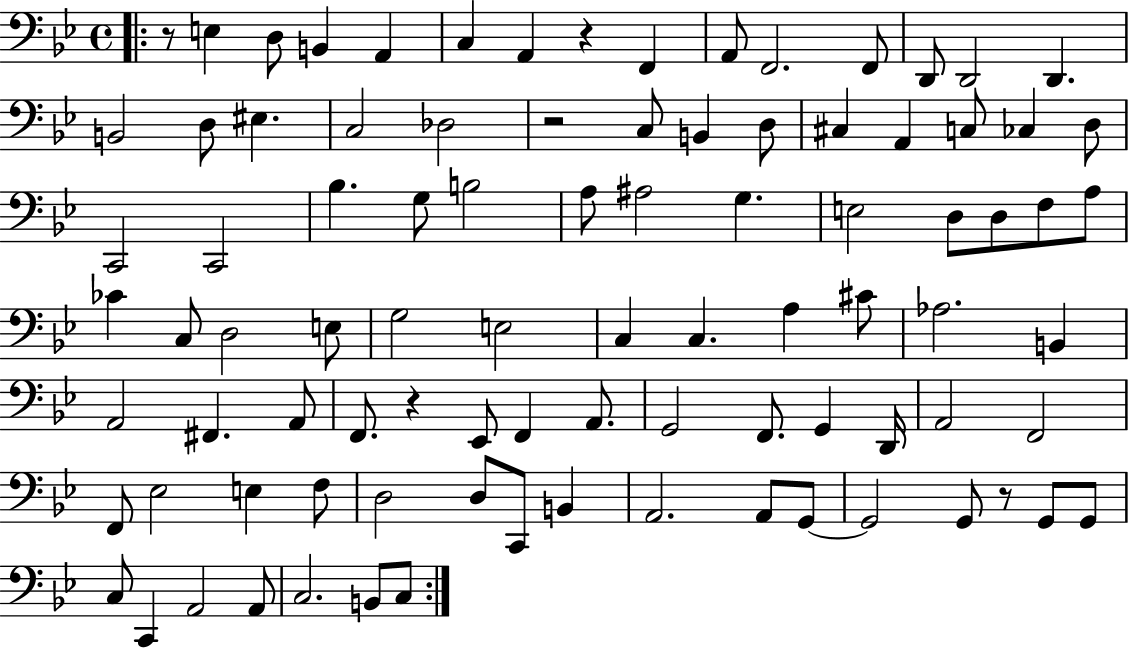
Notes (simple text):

R/e E3/q D3/e B2/q A2/q C3/q A2/q R/q F2/q A2/e F2/h. F2/e D2/e D2/h D2/q. B2/h D3/e E#3/q. C3/h Db3/h R/h C3/e B2/q D3/e C#3/q A2/q C3/e Cb3/q D3/e C2/h C2/h Bb3/q. G3/e B3/h A3/e A#3/h G3/q. E3/h D3/e D3/e F3/e A3/e Cb4/q C3/e D3/h E3/e G3/h E3/h C3/q C3/q. A3/q C#4/e Ab3/h. B2/q A2/h F#2/q. A2/e F2/e. R/q Eb2/e F2/q A2/e. G2/h F2/e. G2/q D2/s A2/h F2/h F2/e Eb3/h E3/q F3/e D3/h D3/e C2/e B2/q A2/h. A2/e G2/e G2/h G2/e R/e G2/e G2/e C3/e C2/q A2/h A2/e C3/h. B2/e C3/e